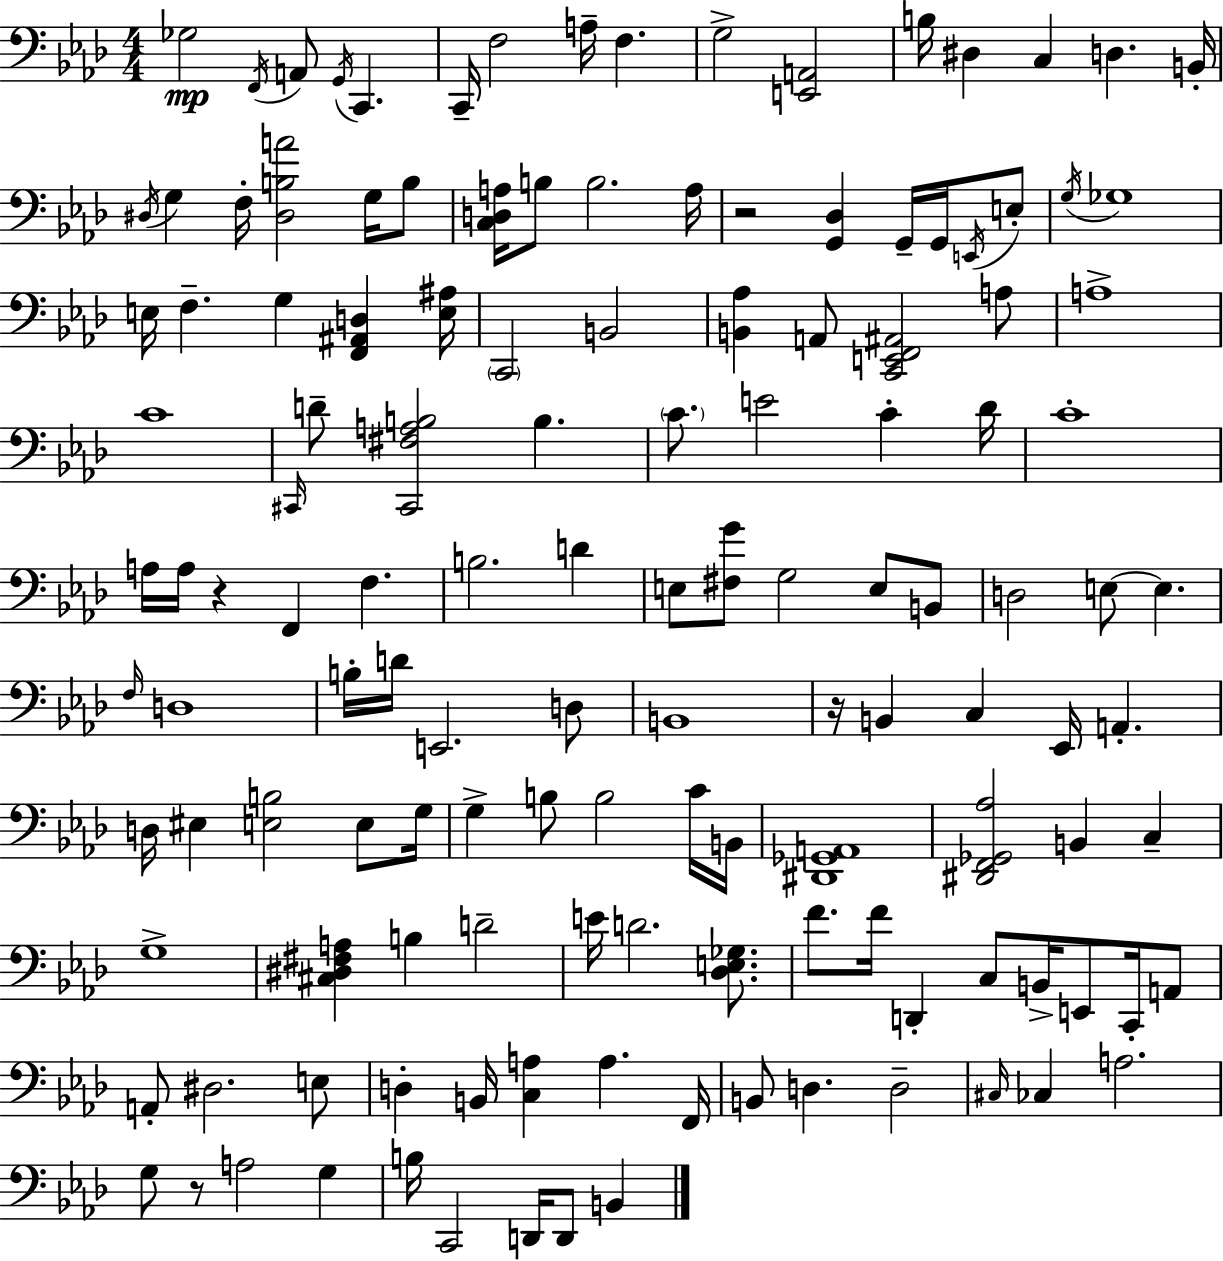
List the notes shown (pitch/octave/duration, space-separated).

Gb3/h {F2/s} A2/e {G2/s} C2/q. C2/s F3/h A3/s F3/q. G3/h [E2,A2]/h B3/s D#3/q C3/q D3/q. B2/s {D#3/s} G3/q F3/s [D#3,B3,A4]/h G3/s B3/e [C3,D3,A3]/s B3/e B3/h. A3/s R/h [G2,Db3]/q G2/s G2/s {E2/s} E3/e {G3/s} Gb3/w E3/s F3/q. G3/q [F2,A#2,D3]/q [E3,A#3]/s C2/h B2/h [B2,Ab3]/q A2/e [C2,E2,F2,A#2]/h A3/e A3/w C4/w {C#2/s} D4/e [C#2,F#3,A3,B3]/h B3/q. C4/e. E4/h C4/q Db4/s C4/w A3/s A3/s R/q F2/q F3/q. B3/h. D4/q E3/e [F#3,G4]/e G3/h E3/e B2/e D3/h E3/e E3/q. {F3/s} D3/w B3/s D4/s E2/h. D3/e B2/w R/s B2/q C3/q Eb2/s A2/q. D3/s E#3/q [E3,B3]/h E3/e G3/s G3/q B3/e B3/h C4/s B2/s [D#2,Gb2,A2]/w [D#2,F2,Gb2,Ab3]/h B2/q C3/q G3/w [C#3,D#3,F#3,A3]/q B3/q D4/h E4/s D4/h. [Db3,E3,Gb3]/e. F4/e. F4/s D2/q C3/e B2/s E2/e C2/s A2/e A2/e D#3/h. E3/e D3/q B2/s [C3,A3]/q A3/q. F2/s B2/e D3/q. D3/h {C#3/s} Cb3/q A3/h. G3/e R/e A3/h G3/q B3/s C2/h D2/s D2/e B2/q